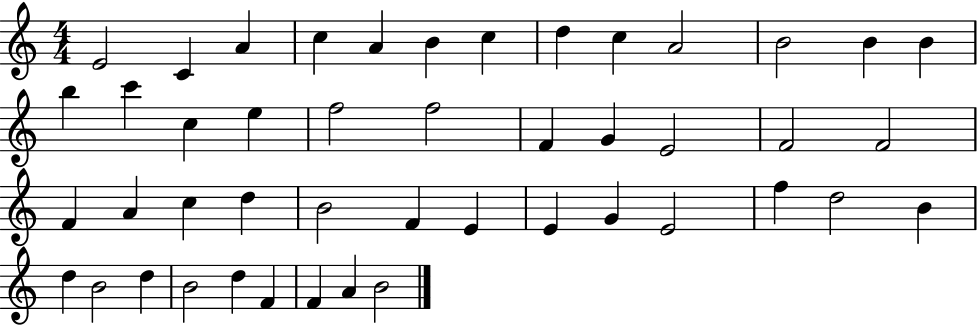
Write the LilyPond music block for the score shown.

{
  \clef treble
  \numericTimeSignature
  \time 4/4
  \key c \major
  e'2 c'4 a'4 | c''4 a'4 b'4 c''4 | d''4 c''4 a'2 | b'2 b'4 b'4 | \break b''4 c'''4 c''4 e''4 | f''2 f''2 | f'4 g'4 e'2 | f'2 f'2 | \break f'4 a'4 c''4 d''4 | b'2 f'4 e'4 | e'4 g'4 e'2 | f''4 d''2 b'4 | \break d''4 b'2 d''4 | b'2 d''4 f'4 | f'4 a'4 b'2 | \bar "|."
}